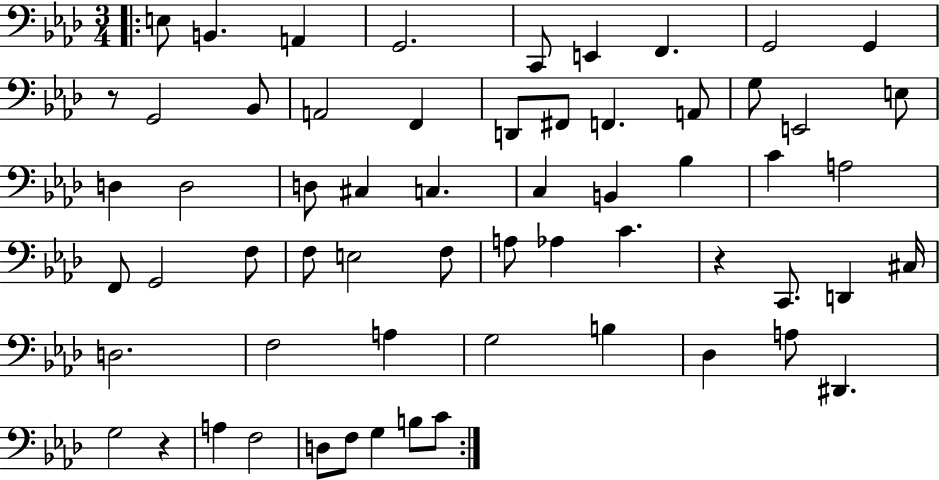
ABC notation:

X:1
T:
M:3/4
L:1/8
K:Ab clef=bass
|: =E, =B,,3 =A,,2 | G,,6 | C,, =E,,2 F,,3 | G,,4 G,,2 |
z G,,4 B,, | =A,,4 F,,2 | =D,, ^F,, =F,,3 =A,, | G, =E,,4 =E, |
=D,2 =D,4 | =D, ^C,2 =C,3 | C,2 =B,,2 _B,2 | C2 =A,4 |
F,, G,,4 F, | F, =E,4 F, | =A, _A,2 C3 | z2 C,,3/2 =D,,2 ^C,/2 |
=D,6 | F,4 =A,2 | G,4 =B,2 | D,2 =A, ^D,,3 |
G,4 z2 | =A,2 F,4 | =D, F, G,2 =B, C :|